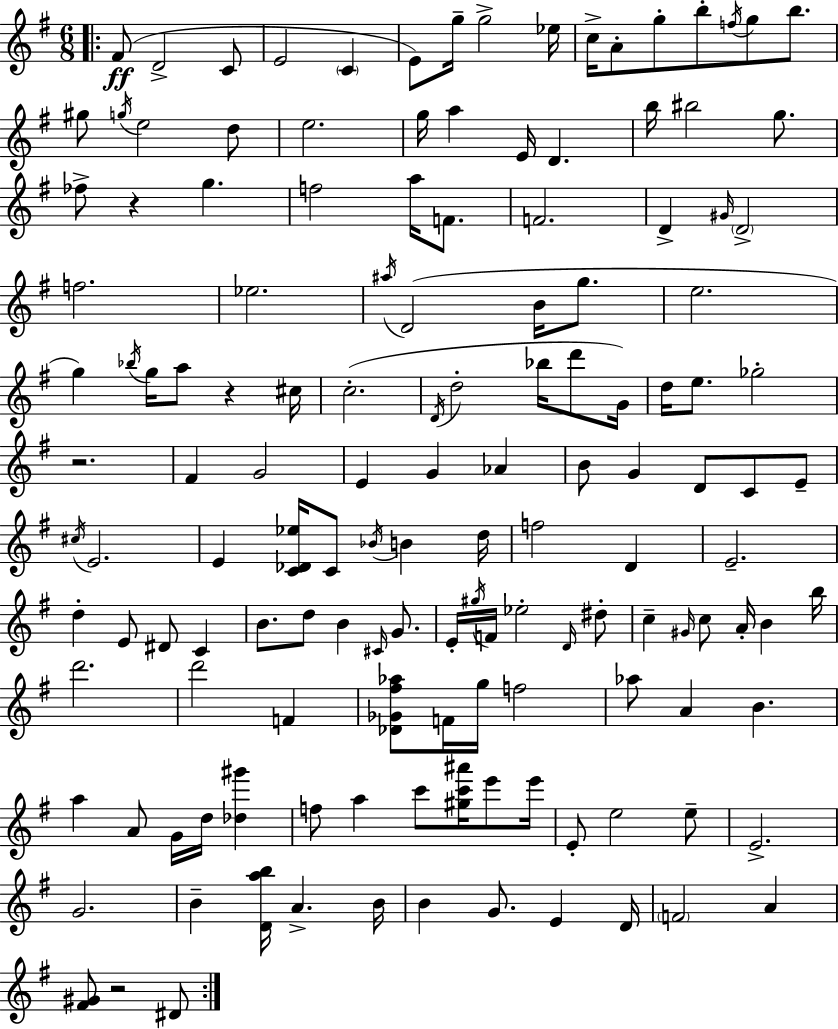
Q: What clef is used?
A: treble